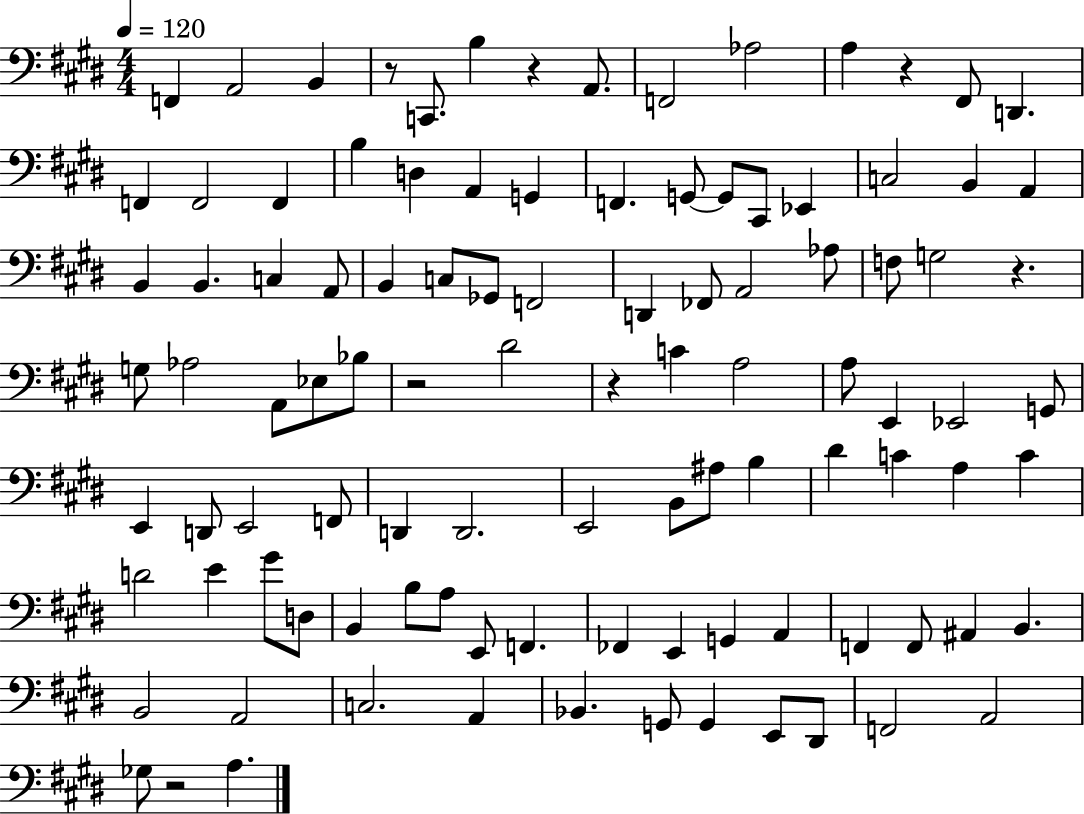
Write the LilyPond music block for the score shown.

{
  \clef bass
  \numericTimeSignature
  \time 4/4
  \key e \major
  \tempo 4 = 120
  f,4 a,2 b,4 | r8 c,8. b4 r4 a,8. | f,2 aes2 | a4 r4 fis,8 d,4. | \break f,4 f,2 f,4 | b4 d4 a,4 g,4 | f,4. g,8~ g,8 cis,8 ees,4 | c2 b,4 a,4 | \break b,4 b,4. c4 a,8 | b,4 c8 ges,8 f,2 | d,4 fes,8 a,2 aes8 | f8 g2 r4. | \break g8 aes2 a,8 ees8 bes8 | r2 dis'2 | r4 c'4 a2 | a8 e,4 ees,2 g,8 | \break e,4 d,8 e,2 f,8 | d,4 d,2. | e,2 b,8 ais8 b4 | dis'4 c'4 a4 c'4 | \break d'2 e'4 gis'8 d8 | b,4 b8 a8 e,8 f,4. | fes,4 e,4 g,4 a,4 | f,4 f,8 ais,4 b,4. | \break b,2 a,2 | c2. a,4 | bes,4. g,8 g,4 e,8 dis,8 | f,2 a,2 | \break ges8 r2 a4. | \bar "|."
}